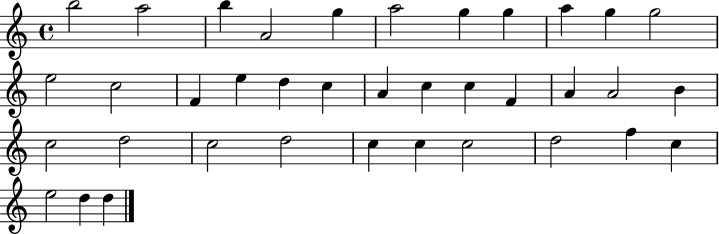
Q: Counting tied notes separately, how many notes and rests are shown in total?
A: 37